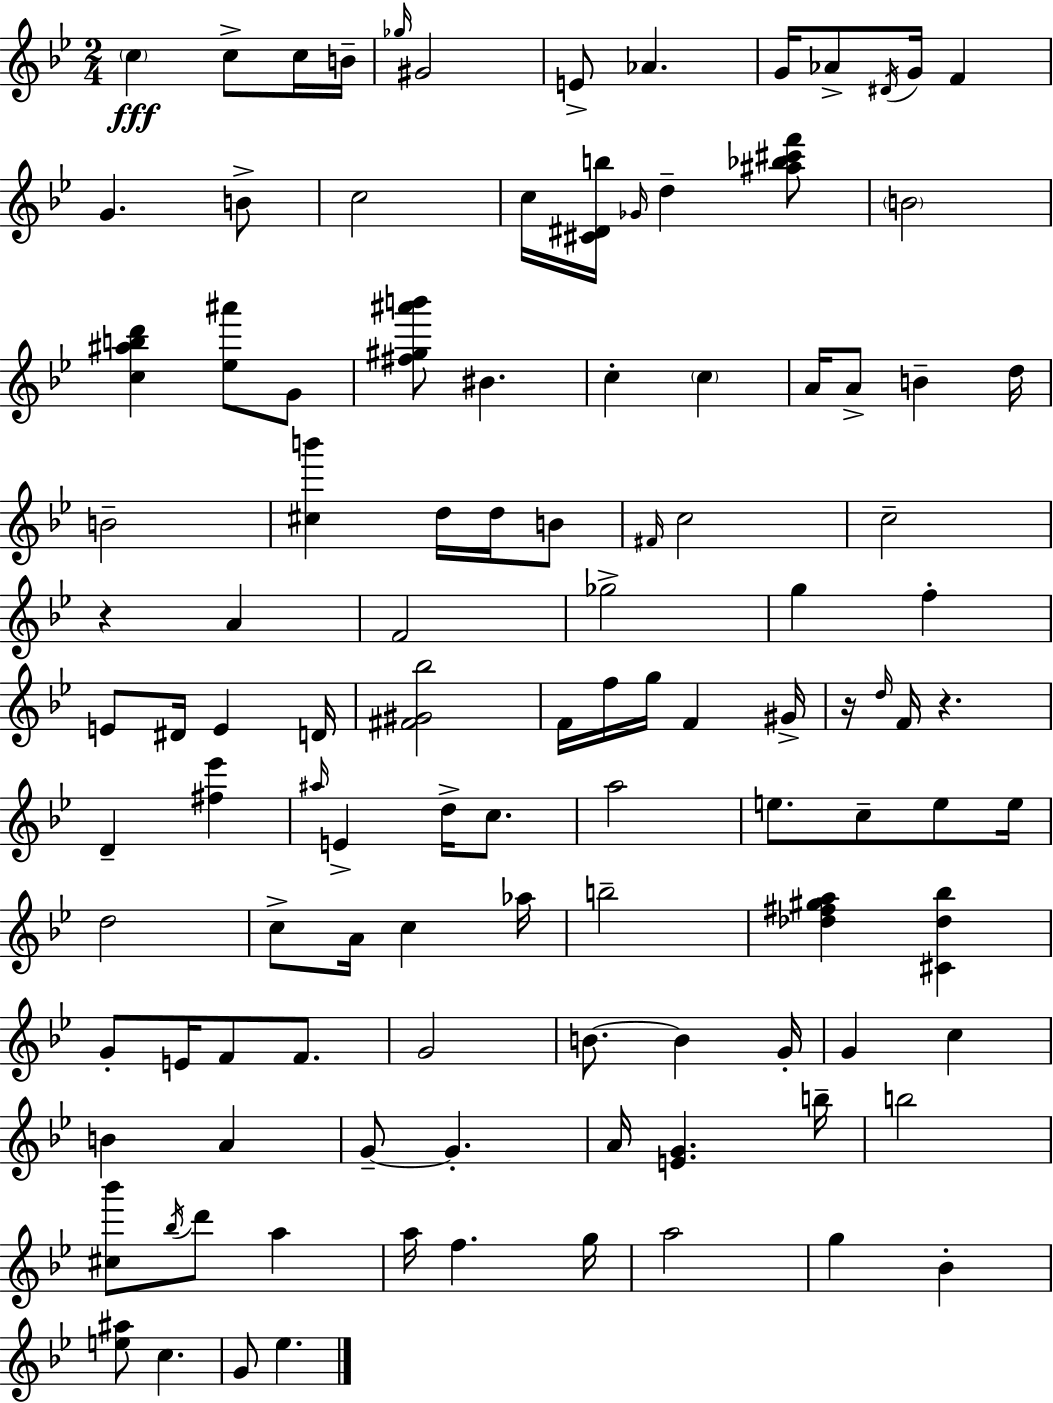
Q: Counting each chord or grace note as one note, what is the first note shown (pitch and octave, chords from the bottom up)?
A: C5